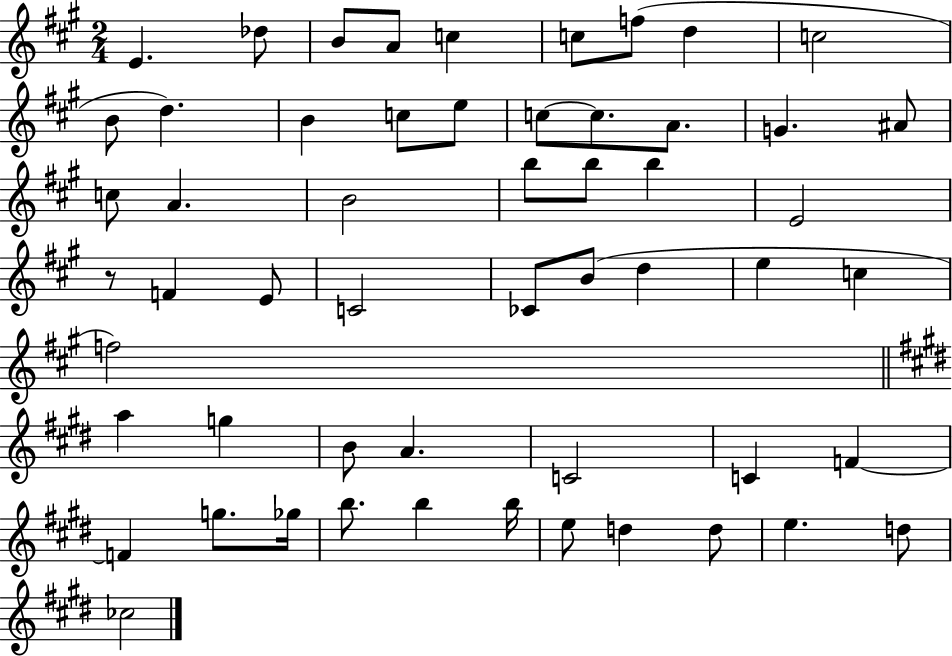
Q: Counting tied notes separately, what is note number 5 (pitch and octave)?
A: C5